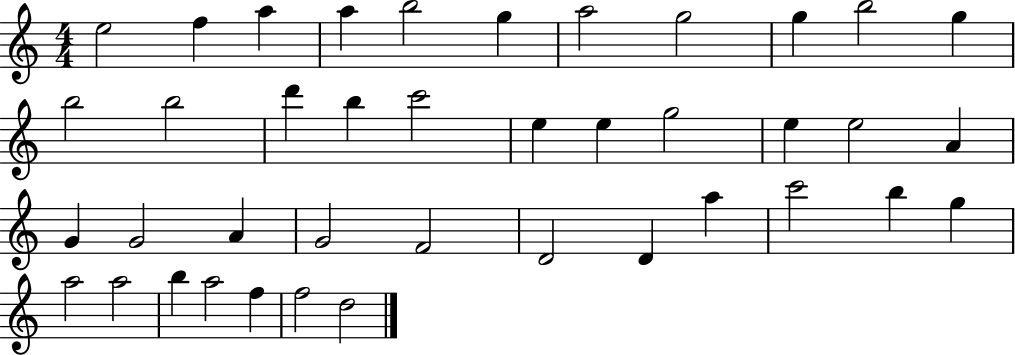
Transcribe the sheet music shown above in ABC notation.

X:1
T:
M:4/4
L:1/8
K:C
e4 f2 a2 | a2 b4 g2 | a4 g4 | g2 b4 g2 |
b4 b4 | d'2 b2 c'4 | e2 e2 g4 | e2 e4 A2 |
G2 G4 A2 | G4 F4 | D4 D2 a2 | c'4 b2 g2 |
a4 a4 | b2 a4 f2 | f4 d4 |]